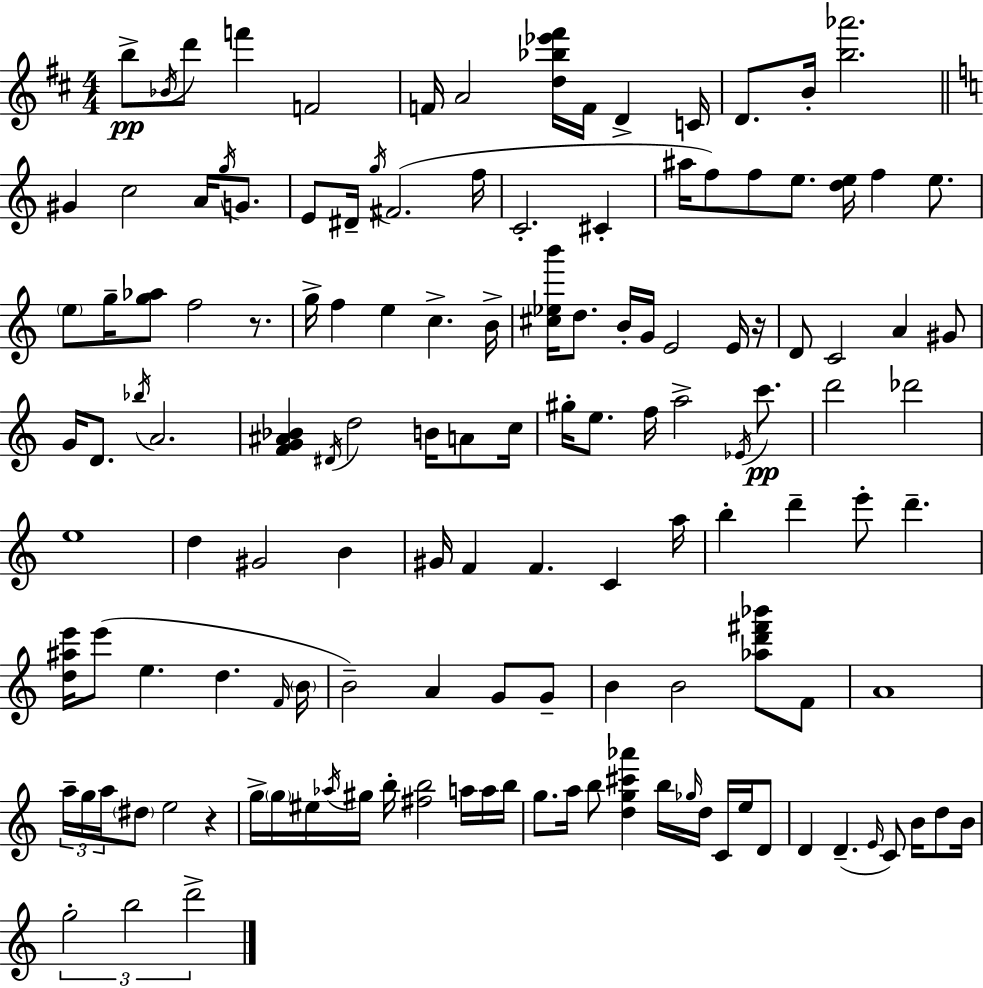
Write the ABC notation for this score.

X:1
T:
M:4/4
L:1/8
K:D
!pp!!accent!b {/_B/2} d' =f'2 =F4 | =F/2 A4 [d_b_e'^f']/2 =F/2 !accent!D2 =C/2 | D3/2 .B/2 [b_a']6 ||
K:C
^G2 c4 A/2 {/=g/2} =G3/2 | E !tenuto!^D/2 {/g/2} (^F6 =f/2 | .C6 .^C2 | ^a/2 f) f e3/2 [de]/2 f2 e3/2 |
e !tenuto!g/2 [g_a] f4 z3/2 | !accent!g/2 f2 e2 !accent!c3 !accent!B/2 | [^c_eb']/2 d3/2 .B/2 G/2 =E4 =E/2 z/2 | D C4 A2 ^G |
G/2 D3/2 {/_b/2} A6 | [FG^A_B]2 {/^D/2} =d4 =B/2 =A c/2 | .^g/2 e3/2 f/2 !accent!a4 {/_E/2} !pp!c'3/2 | d'4 _d'4 |
e8 | d2 ^G4 B2 | ^G/2 F2 F3 C2 a/2 | .b2 !tenuto!d'2 .e' !tenuto!d'3 |
[d^ae']/2 (e' e3 d3 {F/2} B/2 | !tenuto!B4) A2 G !tenuto!G | B2 B4 [_ad'^f'_b'] =F | A8 |
(3!tenuto!a/2 g/2 a/2 ^d e4 z2 | !accent!g/2 g/2 ^e/2 {/_a/2} ^g/2 .b/2 [^fb]4 =a/2 =a/2 b/2 | g3/2 a/2 b [dg^c'_a']2 b/2 {_g/2} d/2 =C/2 e/2 D | D2 (!tenuto!D3 {E/2} C) B/2 d B/2 |
(3.g4 b4 !accent!d'4 |]